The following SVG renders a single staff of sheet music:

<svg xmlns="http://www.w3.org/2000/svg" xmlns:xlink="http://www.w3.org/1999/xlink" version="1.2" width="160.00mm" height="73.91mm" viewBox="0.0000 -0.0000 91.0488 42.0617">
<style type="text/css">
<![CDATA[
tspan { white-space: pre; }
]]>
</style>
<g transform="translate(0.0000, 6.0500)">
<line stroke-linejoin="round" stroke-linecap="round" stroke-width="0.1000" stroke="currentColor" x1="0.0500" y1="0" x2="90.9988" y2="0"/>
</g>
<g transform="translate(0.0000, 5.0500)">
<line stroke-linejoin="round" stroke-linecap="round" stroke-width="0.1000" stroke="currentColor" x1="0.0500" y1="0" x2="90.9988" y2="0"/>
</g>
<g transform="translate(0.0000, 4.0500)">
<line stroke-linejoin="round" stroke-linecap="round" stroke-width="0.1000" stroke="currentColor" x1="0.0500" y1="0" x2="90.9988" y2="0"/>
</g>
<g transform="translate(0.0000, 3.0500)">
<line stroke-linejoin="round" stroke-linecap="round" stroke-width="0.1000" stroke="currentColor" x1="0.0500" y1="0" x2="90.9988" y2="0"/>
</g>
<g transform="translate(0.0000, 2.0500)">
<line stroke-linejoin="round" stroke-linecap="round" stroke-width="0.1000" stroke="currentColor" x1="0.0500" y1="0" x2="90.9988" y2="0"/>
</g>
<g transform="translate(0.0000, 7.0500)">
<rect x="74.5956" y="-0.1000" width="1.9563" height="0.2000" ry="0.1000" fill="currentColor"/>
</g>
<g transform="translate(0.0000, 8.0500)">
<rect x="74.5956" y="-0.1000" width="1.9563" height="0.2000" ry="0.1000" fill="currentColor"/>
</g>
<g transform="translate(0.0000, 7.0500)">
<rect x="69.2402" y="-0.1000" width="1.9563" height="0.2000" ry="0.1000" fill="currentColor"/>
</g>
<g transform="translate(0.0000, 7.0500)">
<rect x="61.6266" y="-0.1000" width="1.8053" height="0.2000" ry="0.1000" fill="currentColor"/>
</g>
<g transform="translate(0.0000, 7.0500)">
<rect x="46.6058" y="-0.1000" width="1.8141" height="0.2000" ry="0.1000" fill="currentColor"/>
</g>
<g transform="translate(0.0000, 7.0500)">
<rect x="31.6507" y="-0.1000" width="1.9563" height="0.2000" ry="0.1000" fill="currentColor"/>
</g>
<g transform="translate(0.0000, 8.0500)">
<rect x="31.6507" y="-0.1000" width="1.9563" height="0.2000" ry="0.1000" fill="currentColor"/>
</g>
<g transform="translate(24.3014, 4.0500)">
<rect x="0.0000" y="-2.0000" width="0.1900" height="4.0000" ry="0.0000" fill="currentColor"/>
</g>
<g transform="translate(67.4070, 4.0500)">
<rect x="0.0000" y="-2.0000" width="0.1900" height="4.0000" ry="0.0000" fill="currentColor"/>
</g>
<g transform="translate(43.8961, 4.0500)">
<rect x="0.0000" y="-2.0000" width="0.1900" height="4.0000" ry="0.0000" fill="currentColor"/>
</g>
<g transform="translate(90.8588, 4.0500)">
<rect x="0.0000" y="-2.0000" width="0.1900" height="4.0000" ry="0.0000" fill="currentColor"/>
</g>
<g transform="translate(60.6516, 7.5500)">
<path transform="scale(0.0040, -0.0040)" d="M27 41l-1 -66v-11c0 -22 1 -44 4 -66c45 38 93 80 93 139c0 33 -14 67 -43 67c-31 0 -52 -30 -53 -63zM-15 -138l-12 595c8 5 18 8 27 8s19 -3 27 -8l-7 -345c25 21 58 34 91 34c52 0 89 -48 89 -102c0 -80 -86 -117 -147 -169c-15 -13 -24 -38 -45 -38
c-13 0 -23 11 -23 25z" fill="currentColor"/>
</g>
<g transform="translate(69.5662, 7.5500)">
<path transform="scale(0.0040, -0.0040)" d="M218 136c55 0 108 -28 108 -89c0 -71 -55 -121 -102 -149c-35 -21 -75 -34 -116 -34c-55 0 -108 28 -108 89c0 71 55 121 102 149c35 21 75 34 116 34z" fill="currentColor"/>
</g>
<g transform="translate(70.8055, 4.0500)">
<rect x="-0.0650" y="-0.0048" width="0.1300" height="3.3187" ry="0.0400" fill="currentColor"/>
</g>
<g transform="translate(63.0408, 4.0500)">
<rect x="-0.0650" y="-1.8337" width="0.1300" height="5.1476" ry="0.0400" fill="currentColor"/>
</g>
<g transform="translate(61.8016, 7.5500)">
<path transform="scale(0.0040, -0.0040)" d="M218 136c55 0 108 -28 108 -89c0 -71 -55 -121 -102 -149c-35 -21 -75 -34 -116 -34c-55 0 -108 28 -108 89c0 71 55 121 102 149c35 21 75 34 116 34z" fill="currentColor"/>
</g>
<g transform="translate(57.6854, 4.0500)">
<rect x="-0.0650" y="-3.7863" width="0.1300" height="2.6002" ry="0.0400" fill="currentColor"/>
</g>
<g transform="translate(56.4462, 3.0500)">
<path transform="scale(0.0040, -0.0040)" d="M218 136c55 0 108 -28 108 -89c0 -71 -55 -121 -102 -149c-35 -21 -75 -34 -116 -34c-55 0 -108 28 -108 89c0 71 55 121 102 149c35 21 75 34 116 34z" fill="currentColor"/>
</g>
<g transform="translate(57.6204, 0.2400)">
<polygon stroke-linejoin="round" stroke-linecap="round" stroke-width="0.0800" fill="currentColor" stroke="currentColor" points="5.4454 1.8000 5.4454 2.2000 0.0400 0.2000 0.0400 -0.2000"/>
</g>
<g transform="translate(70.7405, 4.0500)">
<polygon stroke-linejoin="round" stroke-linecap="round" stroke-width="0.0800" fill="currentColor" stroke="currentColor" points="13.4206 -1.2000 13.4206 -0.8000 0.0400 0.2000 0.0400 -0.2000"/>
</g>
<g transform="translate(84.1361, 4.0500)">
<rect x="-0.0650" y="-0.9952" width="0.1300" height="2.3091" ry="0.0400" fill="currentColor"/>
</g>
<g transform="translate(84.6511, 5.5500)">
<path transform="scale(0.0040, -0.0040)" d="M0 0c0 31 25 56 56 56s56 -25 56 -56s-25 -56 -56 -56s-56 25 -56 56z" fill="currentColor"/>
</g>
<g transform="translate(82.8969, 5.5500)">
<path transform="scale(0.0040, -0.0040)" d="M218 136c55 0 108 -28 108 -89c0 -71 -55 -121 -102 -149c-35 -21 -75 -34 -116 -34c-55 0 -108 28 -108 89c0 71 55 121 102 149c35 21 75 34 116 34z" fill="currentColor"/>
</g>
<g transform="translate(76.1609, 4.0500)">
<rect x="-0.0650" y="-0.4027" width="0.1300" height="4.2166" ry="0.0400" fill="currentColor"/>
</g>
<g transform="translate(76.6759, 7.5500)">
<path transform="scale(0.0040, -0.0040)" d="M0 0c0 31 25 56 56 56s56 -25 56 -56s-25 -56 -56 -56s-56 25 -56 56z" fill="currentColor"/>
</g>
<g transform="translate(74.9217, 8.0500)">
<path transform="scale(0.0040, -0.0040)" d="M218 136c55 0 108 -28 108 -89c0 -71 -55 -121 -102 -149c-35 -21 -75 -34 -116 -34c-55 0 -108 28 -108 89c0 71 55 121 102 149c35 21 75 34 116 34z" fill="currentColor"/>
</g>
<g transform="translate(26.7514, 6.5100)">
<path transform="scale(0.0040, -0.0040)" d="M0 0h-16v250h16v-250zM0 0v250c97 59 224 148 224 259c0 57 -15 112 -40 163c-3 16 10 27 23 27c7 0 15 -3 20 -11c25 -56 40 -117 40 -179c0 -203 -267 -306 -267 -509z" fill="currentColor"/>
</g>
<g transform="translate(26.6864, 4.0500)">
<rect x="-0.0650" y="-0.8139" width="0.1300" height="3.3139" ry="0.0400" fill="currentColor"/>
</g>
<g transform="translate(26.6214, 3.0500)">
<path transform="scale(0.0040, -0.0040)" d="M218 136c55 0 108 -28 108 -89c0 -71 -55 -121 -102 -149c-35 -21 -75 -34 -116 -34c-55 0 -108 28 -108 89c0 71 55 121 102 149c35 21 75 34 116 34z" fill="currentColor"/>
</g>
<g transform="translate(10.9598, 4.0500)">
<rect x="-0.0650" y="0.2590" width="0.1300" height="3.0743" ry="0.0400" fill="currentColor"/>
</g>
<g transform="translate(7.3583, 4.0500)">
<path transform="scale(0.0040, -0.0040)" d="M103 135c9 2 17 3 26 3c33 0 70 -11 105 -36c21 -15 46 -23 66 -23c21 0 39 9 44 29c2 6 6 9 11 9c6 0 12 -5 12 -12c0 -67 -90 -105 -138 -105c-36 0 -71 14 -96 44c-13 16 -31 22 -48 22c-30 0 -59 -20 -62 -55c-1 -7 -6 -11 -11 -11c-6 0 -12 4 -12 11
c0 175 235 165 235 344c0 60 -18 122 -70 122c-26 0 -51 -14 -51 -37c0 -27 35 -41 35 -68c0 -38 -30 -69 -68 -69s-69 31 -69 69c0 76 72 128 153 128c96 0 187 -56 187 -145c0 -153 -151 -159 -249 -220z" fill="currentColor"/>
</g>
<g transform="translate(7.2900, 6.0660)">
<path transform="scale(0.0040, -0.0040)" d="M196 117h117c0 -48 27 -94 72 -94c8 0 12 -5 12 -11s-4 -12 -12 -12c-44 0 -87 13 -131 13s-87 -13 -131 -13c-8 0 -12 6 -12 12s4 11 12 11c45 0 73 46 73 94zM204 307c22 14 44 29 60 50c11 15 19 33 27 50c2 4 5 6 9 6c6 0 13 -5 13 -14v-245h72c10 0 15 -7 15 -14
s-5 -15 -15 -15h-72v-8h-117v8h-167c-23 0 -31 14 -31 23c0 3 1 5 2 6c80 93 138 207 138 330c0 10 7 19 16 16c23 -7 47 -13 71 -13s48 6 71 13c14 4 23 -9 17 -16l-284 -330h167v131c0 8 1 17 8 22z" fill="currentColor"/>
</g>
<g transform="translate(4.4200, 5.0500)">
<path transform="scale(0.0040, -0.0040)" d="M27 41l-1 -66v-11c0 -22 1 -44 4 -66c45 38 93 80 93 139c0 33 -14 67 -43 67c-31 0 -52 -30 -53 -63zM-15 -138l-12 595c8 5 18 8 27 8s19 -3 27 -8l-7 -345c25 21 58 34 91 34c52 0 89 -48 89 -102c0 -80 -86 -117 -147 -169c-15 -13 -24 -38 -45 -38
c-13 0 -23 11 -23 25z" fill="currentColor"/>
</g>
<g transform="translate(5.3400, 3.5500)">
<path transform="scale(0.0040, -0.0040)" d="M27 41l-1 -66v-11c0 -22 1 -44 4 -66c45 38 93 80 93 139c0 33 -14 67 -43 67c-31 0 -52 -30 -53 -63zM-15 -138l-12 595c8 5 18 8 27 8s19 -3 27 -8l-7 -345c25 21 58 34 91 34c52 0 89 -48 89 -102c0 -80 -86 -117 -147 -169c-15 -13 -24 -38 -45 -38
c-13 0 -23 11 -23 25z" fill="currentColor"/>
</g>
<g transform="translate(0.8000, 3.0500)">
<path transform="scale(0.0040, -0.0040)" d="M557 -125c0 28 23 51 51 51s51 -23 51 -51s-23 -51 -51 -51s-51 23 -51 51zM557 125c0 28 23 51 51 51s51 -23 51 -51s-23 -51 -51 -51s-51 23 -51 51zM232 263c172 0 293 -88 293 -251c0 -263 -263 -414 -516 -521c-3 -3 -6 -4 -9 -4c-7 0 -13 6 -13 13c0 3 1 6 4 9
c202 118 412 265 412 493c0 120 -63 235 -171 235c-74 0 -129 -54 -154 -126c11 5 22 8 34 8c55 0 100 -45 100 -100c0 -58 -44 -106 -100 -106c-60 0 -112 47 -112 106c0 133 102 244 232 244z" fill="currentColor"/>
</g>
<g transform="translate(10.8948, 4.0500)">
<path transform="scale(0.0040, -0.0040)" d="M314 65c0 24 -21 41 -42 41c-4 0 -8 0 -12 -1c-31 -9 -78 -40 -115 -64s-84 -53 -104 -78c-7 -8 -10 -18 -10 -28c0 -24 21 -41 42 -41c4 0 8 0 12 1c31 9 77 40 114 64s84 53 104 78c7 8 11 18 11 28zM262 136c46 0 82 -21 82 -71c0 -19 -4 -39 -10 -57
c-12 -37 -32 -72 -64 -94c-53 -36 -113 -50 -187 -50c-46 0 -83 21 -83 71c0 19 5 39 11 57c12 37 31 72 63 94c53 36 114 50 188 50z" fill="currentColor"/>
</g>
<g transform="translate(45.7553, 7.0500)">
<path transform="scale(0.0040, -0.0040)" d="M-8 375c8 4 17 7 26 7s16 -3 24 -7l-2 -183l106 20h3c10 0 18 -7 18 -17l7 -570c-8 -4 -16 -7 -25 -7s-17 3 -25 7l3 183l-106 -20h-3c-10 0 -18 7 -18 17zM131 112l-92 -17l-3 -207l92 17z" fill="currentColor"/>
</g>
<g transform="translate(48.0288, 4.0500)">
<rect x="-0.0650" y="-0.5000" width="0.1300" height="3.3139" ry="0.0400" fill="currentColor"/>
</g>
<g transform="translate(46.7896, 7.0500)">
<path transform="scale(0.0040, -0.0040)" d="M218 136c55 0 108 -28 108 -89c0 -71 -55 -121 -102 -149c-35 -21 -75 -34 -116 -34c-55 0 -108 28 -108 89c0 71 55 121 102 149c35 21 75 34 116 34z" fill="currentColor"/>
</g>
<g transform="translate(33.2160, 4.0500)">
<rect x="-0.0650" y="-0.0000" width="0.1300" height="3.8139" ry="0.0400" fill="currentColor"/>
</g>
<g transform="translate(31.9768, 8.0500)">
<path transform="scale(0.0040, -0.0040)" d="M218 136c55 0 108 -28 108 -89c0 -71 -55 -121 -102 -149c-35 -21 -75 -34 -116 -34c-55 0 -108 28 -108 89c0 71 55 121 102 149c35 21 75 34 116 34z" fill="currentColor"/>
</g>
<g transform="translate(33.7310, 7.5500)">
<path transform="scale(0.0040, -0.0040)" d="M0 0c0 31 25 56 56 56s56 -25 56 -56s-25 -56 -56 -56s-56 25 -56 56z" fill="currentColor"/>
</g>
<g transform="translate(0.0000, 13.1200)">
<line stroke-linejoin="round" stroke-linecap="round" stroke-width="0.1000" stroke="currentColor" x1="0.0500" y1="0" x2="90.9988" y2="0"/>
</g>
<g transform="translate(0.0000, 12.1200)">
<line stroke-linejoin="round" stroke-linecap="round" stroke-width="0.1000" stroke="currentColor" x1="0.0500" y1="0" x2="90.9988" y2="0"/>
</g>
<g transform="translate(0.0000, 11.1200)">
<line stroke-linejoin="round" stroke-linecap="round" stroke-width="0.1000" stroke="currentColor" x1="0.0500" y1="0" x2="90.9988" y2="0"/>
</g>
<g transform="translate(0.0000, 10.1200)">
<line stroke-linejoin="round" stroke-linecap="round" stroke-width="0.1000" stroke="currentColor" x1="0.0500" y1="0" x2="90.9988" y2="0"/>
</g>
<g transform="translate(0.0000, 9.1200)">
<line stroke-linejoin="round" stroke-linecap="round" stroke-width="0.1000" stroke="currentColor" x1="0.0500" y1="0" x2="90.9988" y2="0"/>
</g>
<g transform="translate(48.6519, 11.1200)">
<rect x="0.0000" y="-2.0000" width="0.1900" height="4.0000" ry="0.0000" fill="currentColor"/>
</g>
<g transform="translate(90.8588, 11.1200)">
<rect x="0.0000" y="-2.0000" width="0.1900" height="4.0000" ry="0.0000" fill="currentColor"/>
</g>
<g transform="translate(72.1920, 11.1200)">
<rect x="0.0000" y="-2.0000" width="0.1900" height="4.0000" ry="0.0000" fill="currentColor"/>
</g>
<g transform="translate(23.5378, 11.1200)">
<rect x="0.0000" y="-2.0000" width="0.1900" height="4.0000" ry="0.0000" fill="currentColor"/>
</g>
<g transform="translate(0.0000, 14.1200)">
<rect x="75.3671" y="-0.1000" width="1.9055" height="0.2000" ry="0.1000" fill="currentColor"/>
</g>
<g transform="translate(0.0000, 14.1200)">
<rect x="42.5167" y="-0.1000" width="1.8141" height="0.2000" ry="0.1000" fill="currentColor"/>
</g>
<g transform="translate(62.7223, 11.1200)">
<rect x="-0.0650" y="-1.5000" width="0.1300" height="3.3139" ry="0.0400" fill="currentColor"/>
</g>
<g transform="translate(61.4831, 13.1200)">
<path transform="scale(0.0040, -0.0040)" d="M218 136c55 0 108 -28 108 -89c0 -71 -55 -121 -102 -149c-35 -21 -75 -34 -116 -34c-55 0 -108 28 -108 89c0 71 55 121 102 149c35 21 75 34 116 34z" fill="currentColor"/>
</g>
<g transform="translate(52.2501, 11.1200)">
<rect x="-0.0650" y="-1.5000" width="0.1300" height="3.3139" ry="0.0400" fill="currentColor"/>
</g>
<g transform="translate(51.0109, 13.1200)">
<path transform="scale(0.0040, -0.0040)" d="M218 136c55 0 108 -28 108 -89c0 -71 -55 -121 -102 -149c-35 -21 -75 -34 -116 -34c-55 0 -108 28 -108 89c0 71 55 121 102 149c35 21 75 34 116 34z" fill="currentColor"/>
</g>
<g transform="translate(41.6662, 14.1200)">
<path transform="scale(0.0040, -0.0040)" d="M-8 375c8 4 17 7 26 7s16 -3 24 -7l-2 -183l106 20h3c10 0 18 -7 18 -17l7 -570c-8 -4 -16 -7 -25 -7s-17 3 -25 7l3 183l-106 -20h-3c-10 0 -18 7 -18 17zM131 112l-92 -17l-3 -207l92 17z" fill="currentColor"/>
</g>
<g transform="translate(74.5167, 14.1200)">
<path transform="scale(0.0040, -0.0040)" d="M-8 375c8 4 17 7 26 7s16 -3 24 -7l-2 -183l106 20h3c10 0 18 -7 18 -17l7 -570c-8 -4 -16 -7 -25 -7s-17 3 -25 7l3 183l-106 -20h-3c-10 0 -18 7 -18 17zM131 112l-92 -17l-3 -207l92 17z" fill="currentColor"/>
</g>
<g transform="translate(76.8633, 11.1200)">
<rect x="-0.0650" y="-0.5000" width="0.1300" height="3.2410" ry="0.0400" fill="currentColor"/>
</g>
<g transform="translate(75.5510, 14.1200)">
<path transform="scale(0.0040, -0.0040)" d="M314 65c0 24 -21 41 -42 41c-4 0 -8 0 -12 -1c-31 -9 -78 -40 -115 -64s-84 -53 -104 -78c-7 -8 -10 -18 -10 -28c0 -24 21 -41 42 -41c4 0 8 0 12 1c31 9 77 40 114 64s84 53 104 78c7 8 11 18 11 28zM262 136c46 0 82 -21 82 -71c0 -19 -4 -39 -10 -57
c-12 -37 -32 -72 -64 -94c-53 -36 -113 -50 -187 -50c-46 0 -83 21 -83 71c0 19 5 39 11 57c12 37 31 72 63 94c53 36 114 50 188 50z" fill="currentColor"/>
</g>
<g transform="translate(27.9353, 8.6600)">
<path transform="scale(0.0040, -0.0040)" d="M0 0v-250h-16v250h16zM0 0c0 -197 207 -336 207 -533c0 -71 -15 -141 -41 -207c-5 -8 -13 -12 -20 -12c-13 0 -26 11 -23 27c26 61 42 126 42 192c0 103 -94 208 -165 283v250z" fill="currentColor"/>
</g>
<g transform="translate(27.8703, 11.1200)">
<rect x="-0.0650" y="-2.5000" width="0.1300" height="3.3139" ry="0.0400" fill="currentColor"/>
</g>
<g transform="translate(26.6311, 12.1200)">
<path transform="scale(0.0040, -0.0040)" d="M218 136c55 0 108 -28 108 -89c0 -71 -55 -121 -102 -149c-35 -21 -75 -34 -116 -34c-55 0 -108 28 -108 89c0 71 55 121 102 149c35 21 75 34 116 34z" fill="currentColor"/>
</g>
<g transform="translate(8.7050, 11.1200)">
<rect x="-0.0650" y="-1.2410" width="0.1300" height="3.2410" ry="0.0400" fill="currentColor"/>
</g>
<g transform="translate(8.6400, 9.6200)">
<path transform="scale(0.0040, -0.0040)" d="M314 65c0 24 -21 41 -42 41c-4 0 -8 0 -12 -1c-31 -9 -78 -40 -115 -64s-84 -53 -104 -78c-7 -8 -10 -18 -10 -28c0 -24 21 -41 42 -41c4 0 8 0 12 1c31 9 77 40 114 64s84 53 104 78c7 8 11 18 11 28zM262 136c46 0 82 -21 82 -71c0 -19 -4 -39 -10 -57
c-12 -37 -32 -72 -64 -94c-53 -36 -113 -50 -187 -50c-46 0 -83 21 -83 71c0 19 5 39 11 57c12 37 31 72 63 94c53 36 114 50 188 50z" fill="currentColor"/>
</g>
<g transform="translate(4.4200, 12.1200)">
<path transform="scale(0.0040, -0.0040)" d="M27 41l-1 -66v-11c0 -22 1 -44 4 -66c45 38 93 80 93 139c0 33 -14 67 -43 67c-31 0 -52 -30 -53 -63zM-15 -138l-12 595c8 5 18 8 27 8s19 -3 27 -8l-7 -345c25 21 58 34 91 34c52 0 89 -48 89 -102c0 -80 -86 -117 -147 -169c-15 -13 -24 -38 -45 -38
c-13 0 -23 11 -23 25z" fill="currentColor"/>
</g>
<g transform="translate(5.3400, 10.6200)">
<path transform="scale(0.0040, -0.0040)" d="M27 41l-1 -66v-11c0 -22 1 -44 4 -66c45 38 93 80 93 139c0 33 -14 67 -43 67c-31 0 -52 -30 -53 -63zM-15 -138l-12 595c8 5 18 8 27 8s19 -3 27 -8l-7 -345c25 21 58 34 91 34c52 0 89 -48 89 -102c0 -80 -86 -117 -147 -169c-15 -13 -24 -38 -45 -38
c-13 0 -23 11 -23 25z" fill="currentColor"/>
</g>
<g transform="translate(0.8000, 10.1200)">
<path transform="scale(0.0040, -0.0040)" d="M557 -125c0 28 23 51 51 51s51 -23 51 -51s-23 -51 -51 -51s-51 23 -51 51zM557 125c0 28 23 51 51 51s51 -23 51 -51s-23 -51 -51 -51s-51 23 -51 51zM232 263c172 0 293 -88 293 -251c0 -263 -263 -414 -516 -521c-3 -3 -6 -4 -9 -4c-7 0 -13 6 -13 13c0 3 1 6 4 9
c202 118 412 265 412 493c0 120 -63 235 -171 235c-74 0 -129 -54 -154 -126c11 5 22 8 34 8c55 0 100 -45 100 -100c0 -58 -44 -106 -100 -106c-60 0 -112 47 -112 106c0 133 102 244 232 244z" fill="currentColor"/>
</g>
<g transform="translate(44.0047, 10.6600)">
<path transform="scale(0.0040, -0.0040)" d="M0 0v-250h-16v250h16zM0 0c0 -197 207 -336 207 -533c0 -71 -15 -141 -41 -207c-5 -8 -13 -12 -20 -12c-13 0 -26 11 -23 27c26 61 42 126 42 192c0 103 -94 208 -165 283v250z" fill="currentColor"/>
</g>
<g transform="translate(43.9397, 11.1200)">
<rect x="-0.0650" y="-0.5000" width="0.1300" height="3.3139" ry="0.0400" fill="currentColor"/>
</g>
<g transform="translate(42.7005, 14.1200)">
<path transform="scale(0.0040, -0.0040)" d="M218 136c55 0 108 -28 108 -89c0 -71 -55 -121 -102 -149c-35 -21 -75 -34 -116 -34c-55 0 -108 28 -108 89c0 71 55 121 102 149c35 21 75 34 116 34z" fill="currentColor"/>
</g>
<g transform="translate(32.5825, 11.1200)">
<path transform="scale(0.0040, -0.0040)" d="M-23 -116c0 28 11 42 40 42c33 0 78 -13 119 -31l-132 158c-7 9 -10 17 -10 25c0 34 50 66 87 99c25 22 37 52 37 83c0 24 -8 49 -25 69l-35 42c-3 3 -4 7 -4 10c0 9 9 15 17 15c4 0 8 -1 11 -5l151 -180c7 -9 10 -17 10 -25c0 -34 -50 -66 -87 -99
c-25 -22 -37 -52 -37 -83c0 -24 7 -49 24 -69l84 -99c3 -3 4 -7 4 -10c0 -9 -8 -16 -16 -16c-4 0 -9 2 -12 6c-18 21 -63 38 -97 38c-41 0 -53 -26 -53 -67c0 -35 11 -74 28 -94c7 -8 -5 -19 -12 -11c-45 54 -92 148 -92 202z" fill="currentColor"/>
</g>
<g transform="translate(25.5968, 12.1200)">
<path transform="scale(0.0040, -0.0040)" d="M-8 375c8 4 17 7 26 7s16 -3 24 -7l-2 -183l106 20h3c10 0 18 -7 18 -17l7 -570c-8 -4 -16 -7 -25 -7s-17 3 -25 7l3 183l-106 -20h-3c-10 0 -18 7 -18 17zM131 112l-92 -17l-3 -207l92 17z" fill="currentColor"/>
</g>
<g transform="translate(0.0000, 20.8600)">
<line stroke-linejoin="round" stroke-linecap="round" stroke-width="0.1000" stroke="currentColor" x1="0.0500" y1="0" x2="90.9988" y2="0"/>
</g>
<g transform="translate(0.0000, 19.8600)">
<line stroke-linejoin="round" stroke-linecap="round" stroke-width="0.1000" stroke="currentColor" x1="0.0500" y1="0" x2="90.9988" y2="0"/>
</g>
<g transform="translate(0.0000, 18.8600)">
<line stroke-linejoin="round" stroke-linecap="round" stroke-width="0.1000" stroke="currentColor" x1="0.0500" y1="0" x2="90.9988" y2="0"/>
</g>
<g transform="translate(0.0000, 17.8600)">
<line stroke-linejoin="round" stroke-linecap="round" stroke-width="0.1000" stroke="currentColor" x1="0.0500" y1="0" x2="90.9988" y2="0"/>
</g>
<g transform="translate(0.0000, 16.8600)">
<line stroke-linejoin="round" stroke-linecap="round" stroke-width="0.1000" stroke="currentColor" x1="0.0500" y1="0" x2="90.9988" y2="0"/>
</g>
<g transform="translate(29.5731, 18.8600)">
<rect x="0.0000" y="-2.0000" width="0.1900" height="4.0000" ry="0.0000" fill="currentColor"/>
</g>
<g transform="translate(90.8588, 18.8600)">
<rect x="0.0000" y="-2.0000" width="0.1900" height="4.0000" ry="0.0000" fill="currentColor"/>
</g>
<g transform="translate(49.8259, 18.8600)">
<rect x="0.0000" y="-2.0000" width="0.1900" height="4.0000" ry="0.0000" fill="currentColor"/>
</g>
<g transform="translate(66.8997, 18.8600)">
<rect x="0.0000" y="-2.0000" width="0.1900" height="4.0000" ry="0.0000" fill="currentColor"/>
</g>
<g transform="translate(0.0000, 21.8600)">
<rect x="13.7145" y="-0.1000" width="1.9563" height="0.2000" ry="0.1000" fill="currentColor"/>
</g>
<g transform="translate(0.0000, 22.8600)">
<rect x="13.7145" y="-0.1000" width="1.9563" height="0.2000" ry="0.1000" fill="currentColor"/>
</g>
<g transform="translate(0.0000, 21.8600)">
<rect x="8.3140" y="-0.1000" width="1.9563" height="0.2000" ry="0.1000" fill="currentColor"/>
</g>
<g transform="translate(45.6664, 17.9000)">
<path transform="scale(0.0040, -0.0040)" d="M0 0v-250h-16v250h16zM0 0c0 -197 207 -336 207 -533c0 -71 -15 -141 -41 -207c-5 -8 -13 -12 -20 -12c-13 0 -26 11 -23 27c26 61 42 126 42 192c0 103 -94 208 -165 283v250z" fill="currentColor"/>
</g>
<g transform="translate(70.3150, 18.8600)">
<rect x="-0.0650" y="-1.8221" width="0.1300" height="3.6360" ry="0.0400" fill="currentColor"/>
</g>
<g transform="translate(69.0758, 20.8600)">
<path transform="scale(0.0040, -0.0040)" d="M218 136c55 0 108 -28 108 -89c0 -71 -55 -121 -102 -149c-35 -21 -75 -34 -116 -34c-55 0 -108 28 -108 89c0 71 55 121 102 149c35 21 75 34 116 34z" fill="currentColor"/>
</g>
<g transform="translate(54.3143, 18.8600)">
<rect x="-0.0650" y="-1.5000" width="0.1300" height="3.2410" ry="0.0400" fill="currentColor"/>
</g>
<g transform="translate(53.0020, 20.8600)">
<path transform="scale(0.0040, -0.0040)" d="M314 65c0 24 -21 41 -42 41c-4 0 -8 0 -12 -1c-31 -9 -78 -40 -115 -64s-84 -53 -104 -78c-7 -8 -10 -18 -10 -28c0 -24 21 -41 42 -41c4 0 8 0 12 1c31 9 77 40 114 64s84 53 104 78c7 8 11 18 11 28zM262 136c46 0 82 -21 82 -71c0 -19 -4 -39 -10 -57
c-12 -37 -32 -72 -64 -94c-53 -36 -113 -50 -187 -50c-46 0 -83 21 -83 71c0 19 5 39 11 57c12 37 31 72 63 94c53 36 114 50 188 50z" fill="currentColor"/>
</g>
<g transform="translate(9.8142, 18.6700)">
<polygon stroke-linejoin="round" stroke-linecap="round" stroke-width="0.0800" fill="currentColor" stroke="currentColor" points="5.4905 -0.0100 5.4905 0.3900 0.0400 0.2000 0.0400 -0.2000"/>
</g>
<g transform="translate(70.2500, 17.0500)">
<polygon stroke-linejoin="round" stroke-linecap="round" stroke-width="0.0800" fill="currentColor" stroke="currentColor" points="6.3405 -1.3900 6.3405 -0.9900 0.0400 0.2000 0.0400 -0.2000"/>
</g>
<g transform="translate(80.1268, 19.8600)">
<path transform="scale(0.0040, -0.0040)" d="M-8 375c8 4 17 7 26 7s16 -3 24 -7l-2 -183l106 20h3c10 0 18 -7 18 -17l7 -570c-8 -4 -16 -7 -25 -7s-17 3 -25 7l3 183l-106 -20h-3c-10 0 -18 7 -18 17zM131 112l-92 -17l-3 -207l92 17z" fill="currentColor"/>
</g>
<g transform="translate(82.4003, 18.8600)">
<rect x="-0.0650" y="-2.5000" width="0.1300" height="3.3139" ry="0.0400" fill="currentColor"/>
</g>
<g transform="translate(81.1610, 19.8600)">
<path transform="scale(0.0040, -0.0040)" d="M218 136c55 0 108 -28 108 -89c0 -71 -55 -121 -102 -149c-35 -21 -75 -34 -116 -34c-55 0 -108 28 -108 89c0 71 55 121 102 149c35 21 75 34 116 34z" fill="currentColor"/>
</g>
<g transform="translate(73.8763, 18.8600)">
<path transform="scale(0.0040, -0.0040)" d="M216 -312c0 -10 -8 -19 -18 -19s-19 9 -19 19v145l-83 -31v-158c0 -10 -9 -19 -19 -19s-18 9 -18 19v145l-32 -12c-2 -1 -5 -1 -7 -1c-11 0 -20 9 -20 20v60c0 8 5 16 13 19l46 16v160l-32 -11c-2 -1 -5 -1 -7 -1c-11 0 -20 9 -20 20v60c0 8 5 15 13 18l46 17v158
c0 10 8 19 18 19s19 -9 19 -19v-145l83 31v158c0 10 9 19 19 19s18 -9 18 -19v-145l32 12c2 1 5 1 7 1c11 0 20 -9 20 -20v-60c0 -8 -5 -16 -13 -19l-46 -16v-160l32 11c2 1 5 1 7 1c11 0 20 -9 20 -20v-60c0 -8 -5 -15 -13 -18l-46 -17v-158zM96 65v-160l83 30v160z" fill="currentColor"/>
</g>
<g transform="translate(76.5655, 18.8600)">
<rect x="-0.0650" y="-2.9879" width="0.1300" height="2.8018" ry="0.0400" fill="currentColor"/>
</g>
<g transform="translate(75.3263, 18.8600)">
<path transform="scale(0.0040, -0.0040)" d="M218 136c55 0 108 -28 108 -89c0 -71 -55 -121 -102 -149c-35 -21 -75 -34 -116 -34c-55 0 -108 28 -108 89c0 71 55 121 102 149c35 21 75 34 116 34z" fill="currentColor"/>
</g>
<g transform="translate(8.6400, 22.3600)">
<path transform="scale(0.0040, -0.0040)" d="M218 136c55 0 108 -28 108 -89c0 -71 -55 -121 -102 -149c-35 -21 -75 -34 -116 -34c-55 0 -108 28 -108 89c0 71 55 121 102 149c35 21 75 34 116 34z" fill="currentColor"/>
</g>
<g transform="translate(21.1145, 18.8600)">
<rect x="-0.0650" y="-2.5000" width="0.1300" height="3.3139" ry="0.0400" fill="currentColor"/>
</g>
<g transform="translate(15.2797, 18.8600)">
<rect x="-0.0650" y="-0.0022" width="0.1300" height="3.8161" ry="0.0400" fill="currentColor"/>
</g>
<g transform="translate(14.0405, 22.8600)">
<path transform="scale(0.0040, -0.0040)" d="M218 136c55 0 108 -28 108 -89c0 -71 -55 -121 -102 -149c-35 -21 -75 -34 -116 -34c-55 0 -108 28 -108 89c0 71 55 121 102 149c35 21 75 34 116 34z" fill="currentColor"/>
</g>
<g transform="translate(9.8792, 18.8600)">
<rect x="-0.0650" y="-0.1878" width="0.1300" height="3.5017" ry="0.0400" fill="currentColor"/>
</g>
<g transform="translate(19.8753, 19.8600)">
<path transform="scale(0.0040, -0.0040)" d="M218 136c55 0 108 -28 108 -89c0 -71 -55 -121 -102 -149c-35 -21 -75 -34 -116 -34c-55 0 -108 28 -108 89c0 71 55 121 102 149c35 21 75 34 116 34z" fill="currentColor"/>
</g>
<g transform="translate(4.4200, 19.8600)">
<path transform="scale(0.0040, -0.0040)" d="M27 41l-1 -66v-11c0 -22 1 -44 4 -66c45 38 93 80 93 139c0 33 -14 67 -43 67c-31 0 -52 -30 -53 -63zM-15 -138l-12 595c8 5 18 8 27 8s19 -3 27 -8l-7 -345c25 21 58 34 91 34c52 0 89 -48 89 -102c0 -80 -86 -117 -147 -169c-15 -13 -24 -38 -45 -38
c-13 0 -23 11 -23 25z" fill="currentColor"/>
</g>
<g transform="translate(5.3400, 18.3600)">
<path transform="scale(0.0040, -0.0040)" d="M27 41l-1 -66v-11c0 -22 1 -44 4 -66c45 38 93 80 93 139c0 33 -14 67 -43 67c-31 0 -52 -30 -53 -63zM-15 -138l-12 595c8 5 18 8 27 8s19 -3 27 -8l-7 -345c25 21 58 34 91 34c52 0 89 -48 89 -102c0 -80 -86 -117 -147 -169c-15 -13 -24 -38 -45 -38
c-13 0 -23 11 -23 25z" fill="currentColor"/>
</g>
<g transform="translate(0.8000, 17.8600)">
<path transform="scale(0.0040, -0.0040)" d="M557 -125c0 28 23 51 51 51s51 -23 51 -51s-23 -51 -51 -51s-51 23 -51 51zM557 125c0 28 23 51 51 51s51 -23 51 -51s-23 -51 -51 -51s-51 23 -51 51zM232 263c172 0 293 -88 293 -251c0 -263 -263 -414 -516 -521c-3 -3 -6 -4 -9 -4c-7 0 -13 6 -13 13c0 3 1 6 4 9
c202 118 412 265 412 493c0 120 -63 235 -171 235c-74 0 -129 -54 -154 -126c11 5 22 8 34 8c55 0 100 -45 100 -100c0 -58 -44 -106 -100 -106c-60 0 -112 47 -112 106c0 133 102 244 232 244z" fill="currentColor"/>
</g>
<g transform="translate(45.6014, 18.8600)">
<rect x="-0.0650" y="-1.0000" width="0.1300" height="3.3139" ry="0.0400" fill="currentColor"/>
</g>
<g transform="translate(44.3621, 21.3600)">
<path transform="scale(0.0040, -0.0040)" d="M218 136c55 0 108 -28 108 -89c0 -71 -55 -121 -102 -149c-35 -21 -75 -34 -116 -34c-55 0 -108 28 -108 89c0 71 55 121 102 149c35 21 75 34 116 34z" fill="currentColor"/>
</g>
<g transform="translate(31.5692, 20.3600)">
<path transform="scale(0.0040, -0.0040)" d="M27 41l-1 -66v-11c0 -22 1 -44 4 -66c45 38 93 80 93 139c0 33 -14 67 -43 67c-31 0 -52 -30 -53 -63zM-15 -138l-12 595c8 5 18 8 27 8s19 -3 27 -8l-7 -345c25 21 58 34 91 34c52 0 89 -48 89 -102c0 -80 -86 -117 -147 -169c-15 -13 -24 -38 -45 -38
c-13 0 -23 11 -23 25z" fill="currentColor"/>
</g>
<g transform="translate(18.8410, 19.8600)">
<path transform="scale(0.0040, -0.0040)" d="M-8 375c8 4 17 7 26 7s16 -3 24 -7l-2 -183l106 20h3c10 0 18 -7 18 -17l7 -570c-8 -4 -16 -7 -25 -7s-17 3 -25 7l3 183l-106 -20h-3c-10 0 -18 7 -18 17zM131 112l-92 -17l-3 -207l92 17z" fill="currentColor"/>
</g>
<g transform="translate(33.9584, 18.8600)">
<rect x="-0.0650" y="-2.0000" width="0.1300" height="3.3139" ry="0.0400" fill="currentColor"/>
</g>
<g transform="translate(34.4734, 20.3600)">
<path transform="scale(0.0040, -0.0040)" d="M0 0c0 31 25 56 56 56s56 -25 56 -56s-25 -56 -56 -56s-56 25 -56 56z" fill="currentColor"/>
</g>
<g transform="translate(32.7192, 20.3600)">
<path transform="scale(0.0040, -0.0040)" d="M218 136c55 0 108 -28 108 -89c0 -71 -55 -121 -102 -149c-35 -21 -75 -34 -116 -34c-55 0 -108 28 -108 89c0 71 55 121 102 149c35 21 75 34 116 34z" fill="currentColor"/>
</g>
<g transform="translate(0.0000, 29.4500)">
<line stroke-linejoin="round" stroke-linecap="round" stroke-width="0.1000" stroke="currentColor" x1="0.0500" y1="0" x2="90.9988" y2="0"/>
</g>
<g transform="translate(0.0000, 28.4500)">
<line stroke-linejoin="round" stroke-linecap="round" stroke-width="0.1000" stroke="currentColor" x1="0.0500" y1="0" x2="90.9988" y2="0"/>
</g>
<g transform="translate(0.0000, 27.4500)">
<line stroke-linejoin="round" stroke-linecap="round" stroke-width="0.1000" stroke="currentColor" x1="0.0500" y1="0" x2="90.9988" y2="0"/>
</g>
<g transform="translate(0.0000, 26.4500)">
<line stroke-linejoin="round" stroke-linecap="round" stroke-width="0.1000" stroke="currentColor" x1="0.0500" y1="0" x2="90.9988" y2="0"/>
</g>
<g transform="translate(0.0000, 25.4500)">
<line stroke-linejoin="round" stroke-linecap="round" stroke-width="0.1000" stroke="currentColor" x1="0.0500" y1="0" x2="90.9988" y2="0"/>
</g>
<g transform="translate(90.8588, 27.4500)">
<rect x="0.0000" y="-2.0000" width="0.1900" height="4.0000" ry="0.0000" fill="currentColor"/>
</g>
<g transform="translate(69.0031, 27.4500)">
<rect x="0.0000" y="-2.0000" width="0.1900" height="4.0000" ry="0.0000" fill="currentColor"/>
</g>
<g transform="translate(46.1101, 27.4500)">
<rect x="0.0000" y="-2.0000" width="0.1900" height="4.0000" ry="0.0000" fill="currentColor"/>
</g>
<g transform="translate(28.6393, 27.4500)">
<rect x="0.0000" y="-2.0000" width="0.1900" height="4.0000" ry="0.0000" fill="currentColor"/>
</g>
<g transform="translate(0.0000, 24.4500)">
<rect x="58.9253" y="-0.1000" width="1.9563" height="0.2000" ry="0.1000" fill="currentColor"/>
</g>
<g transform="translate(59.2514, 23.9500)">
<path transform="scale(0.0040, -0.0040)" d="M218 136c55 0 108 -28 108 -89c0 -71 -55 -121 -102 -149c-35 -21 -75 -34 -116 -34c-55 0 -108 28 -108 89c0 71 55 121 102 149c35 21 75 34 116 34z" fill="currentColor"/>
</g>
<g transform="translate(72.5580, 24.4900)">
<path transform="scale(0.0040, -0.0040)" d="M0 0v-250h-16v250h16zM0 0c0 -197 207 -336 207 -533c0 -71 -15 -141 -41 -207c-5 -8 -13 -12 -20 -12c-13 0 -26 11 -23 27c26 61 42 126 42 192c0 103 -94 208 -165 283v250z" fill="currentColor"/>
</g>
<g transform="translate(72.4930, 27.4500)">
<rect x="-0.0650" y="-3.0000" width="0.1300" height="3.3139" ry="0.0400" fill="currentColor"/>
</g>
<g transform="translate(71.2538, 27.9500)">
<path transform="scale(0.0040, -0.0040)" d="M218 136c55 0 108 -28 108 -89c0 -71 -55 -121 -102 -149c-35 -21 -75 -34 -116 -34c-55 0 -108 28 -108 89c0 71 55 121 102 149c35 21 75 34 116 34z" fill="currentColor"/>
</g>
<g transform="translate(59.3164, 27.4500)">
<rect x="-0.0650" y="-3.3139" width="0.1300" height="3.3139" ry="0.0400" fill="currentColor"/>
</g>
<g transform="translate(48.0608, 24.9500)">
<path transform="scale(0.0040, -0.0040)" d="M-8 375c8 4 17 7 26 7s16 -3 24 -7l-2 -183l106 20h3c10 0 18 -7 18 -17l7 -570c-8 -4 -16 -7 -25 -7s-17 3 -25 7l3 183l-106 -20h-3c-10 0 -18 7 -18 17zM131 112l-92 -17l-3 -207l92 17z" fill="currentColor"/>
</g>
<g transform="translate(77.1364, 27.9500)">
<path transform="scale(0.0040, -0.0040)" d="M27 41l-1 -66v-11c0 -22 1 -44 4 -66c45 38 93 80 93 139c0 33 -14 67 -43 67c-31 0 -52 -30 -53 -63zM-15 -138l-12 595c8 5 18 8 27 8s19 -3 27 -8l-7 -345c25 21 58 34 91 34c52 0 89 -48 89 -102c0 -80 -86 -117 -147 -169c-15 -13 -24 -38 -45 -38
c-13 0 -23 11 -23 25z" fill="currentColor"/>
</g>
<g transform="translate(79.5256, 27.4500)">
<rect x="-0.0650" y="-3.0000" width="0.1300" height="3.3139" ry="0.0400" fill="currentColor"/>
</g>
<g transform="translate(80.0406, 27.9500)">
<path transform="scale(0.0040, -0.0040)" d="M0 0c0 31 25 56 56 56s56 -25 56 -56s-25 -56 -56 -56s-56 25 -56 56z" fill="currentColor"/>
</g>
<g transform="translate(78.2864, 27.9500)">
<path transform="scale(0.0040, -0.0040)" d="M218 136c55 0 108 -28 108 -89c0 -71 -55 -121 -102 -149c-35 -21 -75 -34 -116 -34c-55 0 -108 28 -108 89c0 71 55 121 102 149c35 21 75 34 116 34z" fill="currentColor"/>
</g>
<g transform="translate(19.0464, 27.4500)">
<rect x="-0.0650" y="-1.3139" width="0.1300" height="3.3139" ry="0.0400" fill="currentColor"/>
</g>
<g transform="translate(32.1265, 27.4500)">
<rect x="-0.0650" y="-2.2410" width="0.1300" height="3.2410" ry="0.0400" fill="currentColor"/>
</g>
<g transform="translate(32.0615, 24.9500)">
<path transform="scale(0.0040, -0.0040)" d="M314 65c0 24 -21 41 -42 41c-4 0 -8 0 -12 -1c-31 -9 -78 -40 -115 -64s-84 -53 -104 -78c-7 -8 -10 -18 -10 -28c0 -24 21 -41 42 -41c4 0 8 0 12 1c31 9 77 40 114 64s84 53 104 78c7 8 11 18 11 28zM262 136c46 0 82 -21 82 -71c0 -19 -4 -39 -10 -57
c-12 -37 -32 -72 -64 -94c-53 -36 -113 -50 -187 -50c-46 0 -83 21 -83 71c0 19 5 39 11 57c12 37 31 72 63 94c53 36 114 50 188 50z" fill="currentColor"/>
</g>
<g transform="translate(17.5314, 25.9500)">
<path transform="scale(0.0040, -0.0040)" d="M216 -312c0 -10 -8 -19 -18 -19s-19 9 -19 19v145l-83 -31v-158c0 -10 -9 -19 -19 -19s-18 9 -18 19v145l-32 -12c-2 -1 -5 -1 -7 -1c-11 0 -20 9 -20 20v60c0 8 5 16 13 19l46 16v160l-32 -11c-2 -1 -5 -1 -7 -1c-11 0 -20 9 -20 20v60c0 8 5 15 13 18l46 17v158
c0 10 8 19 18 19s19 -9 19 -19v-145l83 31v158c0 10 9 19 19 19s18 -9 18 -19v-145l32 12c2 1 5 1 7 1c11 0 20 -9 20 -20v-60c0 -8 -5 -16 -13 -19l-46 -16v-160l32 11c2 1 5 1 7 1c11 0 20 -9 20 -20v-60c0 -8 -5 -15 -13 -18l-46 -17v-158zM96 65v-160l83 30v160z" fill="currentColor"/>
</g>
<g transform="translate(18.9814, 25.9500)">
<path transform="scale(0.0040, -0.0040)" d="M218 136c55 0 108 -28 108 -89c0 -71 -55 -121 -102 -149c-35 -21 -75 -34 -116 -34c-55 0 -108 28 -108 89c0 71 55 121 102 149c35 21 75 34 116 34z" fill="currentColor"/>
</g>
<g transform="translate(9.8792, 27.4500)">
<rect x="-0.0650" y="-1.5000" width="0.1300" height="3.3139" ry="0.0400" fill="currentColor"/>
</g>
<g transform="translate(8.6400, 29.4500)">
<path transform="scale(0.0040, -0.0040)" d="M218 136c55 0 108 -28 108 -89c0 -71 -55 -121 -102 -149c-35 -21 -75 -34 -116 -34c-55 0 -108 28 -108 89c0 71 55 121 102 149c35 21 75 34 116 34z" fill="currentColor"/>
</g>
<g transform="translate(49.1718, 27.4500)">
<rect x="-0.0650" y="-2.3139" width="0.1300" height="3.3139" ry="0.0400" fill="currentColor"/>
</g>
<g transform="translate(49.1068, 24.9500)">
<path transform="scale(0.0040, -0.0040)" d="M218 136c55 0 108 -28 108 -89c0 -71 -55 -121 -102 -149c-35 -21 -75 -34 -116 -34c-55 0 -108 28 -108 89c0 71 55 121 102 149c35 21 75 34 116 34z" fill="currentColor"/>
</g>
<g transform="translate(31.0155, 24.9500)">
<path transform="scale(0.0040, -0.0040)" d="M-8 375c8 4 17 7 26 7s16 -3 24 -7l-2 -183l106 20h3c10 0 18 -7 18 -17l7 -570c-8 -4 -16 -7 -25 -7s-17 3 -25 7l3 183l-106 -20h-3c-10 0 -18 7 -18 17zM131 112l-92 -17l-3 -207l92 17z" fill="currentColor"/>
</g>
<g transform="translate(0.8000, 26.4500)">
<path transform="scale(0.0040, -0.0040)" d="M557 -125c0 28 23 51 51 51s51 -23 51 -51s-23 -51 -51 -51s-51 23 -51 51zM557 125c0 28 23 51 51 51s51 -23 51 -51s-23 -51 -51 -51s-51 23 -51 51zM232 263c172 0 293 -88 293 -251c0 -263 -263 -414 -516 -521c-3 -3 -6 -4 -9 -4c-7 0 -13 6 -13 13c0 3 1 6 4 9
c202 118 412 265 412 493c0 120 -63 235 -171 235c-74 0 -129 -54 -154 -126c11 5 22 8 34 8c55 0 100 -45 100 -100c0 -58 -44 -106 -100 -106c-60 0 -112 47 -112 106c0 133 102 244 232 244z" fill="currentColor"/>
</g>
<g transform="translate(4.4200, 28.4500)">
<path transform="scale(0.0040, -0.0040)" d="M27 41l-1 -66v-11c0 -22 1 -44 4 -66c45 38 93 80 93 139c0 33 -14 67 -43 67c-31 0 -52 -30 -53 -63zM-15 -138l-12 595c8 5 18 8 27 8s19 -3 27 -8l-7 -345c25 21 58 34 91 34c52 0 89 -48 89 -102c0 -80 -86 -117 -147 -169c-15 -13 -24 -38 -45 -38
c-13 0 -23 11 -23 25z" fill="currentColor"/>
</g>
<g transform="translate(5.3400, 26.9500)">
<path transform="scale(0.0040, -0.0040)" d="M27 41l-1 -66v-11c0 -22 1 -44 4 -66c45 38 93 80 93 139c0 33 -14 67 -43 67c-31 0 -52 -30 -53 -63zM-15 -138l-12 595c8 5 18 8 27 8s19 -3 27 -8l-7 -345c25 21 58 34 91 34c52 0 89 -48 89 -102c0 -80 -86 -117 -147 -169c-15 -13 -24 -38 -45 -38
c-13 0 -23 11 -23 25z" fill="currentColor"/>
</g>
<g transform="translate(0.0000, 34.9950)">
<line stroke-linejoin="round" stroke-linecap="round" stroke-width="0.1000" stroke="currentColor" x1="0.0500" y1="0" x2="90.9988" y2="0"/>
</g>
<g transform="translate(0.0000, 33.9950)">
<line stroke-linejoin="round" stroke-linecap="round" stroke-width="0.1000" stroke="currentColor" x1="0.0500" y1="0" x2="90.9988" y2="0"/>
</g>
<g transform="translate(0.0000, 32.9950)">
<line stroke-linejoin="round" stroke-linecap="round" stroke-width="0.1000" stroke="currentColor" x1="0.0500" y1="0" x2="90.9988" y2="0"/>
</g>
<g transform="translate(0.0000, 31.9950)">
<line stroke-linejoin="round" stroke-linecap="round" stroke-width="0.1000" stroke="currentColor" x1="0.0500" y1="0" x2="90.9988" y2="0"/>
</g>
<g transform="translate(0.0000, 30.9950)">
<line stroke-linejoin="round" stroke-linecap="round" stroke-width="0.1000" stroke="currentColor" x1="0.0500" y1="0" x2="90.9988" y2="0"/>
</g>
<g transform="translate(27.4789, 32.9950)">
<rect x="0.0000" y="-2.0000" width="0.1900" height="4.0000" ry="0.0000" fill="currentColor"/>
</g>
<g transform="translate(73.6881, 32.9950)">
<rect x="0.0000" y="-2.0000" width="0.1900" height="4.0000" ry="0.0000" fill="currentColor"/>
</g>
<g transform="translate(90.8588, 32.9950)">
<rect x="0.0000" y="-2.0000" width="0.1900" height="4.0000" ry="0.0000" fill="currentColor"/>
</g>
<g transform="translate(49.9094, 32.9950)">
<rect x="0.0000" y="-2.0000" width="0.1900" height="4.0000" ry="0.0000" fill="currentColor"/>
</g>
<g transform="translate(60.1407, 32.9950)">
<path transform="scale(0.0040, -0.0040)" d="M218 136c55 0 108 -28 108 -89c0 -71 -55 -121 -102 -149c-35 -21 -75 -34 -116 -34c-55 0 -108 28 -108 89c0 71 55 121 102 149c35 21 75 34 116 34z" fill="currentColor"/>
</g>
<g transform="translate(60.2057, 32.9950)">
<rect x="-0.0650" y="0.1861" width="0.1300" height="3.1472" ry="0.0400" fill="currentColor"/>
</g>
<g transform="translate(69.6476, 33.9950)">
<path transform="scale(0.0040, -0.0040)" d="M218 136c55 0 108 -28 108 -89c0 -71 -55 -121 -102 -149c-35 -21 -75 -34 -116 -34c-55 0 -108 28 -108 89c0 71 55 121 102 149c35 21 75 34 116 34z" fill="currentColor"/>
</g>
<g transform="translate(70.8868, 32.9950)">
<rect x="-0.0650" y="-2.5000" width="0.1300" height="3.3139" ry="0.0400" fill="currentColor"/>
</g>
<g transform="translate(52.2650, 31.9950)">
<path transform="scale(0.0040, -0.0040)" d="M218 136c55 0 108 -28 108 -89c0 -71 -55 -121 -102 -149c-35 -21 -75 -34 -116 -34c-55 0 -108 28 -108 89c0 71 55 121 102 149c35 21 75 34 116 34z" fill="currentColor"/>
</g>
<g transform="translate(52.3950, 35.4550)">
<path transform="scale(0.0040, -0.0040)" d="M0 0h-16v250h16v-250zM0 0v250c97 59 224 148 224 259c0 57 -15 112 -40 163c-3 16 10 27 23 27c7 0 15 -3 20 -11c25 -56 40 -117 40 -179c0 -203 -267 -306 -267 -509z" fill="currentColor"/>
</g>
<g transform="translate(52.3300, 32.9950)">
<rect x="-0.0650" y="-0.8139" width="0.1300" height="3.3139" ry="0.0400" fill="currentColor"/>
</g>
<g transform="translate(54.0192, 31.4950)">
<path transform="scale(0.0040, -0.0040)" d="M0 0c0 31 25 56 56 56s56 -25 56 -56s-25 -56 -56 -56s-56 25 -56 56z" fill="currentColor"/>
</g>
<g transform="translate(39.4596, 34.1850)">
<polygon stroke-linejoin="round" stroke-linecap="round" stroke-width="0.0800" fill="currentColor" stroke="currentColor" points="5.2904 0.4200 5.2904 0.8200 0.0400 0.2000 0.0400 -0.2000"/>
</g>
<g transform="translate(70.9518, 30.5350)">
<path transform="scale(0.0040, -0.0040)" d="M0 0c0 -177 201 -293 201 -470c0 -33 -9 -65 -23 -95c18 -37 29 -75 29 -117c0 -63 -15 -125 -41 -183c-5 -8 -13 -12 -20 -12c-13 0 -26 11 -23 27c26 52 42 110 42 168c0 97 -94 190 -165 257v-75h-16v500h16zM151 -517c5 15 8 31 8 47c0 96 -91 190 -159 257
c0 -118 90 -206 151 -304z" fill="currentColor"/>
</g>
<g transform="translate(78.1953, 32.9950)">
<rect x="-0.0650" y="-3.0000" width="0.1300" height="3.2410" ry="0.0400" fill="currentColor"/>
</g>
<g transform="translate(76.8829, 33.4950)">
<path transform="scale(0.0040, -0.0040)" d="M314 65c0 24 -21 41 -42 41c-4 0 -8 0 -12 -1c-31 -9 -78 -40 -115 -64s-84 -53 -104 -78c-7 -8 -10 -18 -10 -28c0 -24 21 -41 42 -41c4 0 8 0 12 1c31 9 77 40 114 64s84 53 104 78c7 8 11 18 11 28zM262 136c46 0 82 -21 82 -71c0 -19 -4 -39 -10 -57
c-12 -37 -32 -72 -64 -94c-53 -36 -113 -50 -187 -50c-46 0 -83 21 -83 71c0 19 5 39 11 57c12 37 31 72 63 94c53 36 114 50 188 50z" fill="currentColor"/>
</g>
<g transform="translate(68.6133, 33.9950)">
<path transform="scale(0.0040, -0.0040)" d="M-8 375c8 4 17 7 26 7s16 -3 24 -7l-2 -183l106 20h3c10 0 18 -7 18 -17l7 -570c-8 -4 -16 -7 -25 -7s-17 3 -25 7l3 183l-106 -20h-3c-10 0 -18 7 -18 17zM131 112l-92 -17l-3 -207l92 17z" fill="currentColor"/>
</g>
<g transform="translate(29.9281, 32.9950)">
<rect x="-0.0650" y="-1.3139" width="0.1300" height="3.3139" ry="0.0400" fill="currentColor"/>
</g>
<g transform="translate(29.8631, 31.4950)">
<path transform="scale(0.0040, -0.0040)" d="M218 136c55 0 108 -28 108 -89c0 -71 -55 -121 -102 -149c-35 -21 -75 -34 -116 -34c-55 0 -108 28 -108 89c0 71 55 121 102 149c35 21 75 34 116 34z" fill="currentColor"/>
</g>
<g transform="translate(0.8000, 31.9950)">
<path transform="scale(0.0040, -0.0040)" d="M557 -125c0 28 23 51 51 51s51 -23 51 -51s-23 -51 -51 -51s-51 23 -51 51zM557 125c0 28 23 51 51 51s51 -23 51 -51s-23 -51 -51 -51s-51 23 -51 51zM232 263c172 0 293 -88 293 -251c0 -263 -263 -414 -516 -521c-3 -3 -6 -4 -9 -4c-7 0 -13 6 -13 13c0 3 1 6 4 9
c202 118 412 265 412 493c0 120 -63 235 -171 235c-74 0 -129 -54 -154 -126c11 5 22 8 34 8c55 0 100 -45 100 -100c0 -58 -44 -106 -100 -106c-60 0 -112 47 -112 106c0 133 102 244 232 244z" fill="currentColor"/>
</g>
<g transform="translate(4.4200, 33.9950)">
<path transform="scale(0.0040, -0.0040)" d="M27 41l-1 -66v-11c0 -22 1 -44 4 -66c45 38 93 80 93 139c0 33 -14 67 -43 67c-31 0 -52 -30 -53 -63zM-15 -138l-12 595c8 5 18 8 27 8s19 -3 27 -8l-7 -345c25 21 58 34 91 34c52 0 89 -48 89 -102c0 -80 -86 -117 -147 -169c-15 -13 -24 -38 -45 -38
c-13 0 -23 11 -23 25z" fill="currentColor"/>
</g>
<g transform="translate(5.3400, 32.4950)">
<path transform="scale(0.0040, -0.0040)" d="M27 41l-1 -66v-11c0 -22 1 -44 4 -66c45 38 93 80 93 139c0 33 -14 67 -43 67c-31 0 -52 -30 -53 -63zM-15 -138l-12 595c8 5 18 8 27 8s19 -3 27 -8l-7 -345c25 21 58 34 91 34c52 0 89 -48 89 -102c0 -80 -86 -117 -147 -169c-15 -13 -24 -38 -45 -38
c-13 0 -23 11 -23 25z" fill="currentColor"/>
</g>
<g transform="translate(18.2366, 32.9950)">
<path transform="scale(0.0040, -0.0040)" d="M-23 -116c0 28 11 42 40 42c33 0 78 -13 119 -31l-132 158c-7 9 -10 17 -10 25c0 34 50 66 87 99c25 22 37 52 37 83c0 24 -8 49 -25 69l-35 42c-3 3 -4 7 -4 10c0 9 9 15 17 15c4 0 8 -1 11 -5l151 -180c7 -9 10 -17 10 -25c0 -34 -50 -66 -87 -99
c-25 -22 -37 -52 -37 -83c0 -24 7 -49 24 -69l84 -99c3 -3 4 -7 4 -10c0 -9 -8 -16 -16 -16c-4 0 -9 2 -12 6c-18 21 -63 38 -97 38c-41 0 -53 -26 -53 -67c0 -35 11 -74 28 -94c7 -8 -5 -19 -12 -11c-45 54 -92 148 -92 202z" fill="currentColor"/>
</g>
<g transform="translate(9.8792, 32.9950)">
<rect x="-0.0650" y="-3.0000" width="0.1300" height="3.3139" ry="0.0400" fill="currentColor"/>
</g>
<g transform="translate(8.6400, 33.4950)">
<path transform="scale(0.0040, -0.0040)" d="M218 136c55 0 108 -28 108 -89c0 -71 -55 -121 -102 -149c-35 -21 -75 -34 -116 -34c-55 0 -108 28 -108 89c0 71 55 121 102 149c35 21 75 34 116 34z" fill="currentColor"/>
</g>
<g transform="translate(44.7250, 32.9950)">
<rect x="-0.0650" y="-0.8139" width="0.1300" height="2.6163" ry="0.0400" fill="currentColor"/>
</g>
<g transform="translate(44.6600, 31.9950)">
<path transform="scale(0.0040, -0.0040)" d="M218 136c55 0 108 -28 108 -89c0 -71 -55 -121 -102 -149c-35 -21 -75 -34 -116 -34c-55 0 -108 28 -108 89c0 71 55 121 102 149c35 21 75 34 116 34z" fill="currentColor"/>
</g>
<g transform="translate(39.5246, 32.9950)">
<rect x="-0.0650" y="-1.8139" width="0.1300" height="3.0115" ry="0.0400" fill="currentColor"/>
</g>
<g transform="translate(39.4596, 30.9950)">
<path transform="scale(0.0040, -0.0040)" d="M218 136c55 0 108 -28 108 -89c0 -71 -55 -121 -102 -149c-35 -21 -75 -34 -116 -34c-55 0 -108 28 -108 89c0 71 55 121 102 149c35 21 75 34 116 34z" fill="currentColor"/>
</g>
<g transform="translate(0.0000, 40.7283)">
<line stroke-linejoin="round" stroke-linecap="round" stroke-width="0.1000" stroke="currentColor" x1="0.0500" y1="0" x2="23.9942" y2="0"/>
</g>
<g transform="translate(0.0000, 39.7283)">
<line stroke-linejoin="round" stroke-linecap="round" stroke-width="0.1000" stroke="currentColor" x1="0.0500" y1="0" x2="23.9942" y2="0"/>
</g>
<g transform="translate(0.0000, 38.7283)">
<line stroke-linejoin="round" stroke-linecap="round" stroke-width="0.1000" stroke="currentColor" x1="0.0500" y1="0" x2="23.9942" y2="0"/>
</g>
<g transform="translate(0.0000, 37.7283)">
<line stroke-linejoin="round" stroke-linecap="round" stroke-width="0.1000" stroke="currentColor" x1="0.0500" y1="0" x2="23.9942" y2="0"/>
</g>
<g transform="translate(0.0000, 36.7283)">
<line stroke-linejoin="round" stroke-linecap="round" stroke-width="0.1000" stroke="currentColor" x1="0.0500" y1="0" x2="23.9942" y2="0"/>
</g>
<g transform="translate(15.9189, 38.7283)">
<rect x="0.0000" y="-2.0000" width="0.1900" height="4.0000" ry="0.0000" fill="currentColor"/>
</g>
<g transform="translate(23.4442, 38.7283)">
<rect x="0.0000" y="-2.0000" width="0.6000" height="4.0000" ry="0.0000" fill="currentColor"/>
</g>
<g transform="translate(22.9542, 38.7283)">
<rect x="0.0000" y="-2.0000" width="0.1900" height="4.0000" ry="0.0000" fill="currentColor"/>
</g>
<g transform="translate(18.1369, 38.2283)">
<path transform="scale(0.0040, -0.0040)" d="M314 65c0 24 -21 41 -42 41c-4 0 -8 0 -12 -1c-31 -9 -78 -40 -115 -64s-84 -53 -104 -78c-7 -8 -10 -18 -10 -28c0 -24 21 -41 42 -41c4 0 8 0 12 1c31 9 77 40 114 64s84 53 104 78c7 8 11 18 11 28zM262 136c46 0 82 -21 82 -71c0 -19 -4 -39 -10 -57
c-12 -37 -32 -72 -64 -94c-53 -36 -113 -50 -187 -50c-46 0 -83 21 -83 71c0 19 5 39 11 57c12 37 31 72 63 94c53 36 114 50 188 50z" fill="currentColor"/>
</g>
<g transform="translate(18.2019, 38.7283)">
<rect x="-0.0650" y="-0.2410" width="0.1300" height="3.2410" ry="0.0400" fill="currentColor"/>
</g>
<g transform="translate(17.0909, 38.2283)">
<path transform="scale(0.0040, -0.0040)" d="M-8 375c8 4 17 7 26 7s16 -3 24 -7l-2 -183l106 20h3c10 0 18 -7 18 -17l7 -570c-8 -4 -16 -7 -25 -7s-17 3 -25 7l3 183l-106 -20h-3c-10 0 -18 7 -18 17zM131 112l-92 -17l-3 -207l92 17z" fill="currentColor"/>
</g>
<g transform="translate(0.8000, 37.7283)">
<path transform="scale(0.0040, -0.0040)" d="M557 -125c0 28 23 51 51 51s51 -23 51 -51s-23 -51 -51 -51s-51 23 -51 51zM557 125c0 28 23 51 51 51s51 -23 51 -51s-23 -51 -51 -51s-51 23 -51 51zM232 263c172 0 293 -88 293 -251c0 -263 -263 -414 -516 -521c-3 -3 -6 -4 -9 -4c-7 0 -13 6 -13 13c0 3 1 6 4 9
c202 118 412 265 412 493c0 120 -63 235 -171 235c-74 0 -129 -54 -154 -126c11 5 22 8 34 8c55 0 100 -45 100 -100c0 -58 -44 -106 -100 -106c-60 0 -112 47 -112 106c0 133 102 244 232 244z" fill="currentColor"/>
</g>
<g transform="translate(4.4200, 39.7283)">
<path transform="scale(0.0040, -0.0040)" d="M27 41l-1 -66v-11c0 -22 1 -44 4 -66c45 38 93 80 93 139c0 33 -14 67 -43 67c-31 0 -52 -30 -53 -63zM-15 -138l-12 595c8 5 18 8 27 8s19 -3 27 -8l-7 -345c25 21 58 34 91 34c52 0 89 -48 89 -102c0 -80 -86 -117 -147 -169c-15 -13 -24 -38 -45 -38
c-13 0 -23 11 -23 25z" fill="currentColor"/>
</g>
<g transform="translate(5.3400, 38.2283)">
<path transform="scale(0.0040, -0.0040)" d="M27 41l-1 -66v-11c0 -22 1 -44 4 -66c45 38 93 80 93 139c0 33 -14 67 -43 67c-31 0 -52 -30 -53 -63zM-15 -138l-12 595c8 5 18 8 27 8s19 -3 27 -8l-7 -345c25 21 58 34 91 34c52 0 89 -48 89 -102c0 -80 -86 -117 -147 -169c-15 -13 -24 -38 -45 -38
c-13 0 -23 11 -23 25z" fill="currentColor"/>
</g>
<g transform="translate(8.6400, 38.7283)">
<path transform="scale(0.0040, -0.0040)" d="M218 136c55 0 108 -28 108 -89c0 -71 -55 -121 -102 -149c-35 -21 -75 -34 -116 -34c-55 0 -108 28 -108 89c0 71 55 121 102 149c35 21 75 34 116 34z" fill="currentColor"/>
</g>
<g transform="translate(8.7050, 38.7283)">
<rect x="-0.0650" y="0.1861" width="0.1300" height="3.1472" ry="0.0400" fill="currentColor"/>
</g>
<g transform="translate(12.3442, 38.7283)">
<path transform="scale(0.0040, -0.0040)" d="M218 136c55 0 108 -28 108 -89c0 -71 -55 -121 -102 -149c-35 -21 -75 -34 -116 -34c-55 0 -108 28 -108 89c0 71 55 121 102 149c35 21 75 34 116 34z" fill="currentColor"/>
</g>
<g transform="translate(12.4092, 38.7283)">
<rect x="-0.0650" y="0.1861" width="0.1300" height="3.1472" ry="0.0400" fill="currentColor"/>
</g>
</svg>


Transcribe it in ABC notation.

X:1
T:
M:2/4
L:1/8
K:Bb clef=bass
D,4 | F, C,,3 | =E,,2 F, _D,, | D,, C,,3/2 A,,3/2 |
G,4 | =B,, z2 =E,, | G,,2 G,,2 | =E,,4 |
D,, C,, =B,,2 | _A,,3 F,, | G,,4 | G,, ^D, =B,,2 |
G,,2 ^G,2 | =B,4 | =B,2 D2 | C, _C,3 |
C,2 z2 | G,2 A, F, | F,3/2 D,2 =B,,/2 | C,4 |
D,2 D,2 | =E,4 |]